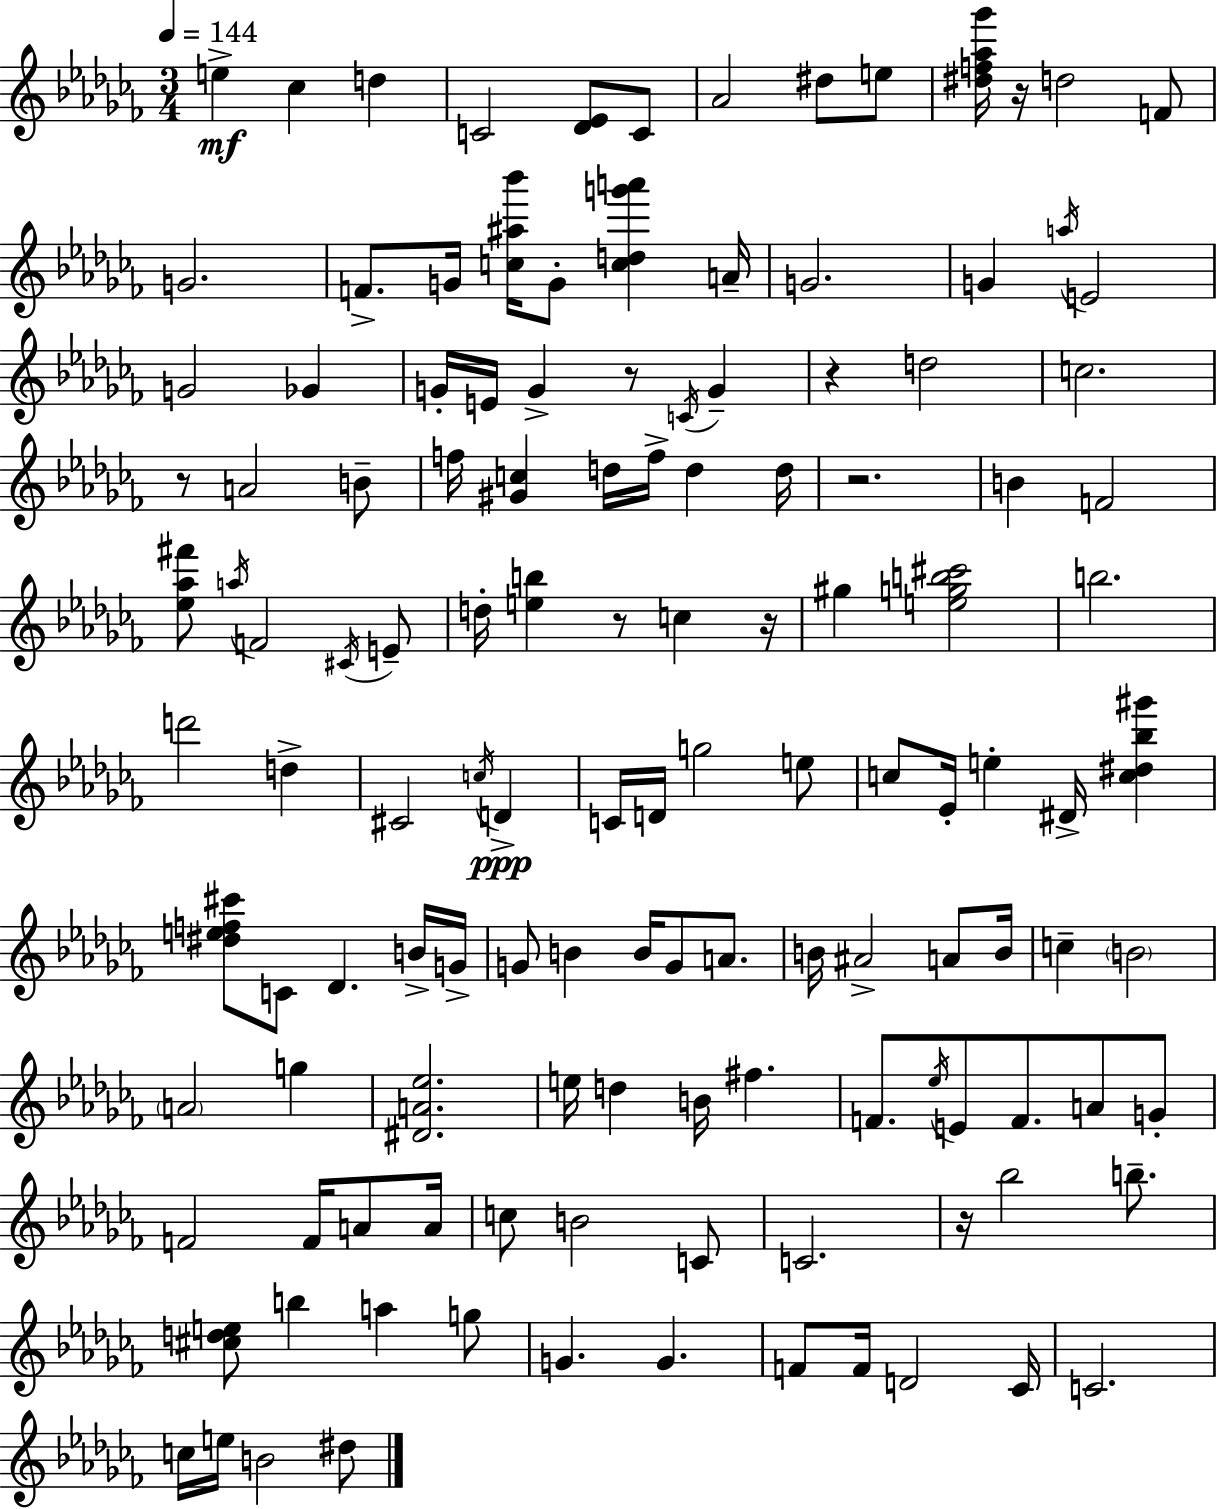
{
  \clef treble
  \numericTimeSignature
  \time 3/4
  \key aes \minor
  \tempo 4 = 144
  e''4->\mf ces''4 d''4 | c'2 <des' ees'>8 c'8 | aes'2 dis''8 e''8 | <dis'' f'' aes'' ges'''>16 r16 d''2 f'8 | \break g'2. | f'8.-> g'16 <c'' ais'' bes'''>16 g'8-. <c'' d'' g''' a'''>4 a'16-- | g'2. | g'4 \acciaccatura { a''16 } e'2 | \break g'2 ges'4 | g'16-. e'16 g'4-> r8 \acciaccatura { c'16 } g'4-- | r4 d''2 | c''2. | \break r8 a'2 b'8-- | f''16 <gis' c''>4 d''16 f''16-> d''4 d''16 | r2. | b'4 f'2 | \break <ees'' aes'' fis'''>8 \acciaccatura { a''16 } f'2 \acciaccatura { cis'16 } e'8-- | d''16-. <e'' b''>4 r8 c''4 r16 | gis''4 <e'' g'' b'' cis'''>2 | b''2. | \break d'''2 d''4-> | cis'2 \acciaccatura { c''16 } d'4->\ppp | c'16 d'16 g''2 e''8 | c''8 ees'16-. e''4-. dis'16-> <c'' dis'' bes'' gis'''>4 | \break <dis'' e'' f'' cis'''>8 c'8 des'4. b'16-> g'16-> | g'8 b'4 b'16 g'8 a'8. | b'16 ais'2-> a'8 b'16 | c''4-- \parenthesize b'2 | \break \parenthesize a'2 g''4 | <dis' a' ees''>2. | e''16 d''4 b'16 fis''4. | f'8. \acciaccatura { ees''16 } e'8 f'8. a'8 g'8-. | \break f'2 f'16 a'8 a'16 | c''8 b'2 c'8 | c'2. | r16 bes''2 b''8.-- | \break <cis'' d'' e''>8 b''4 a''4 g''8 | g'4. g'4. | f'8 f'16 d'2 ces'16 | c'2. | \break c''16 e''16 b'2 dis''8 | \bar "|."
}